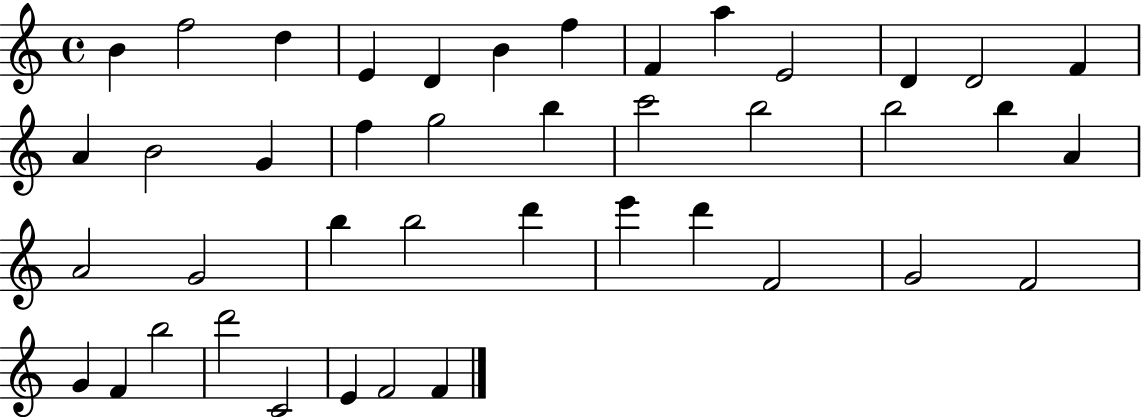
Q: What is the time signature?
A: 4/4